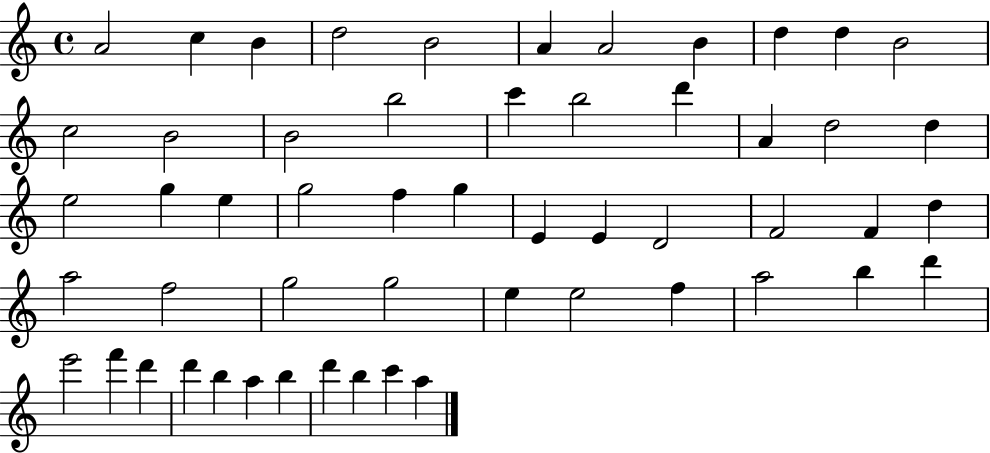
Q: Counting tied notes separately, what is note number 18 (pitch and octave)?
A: D6